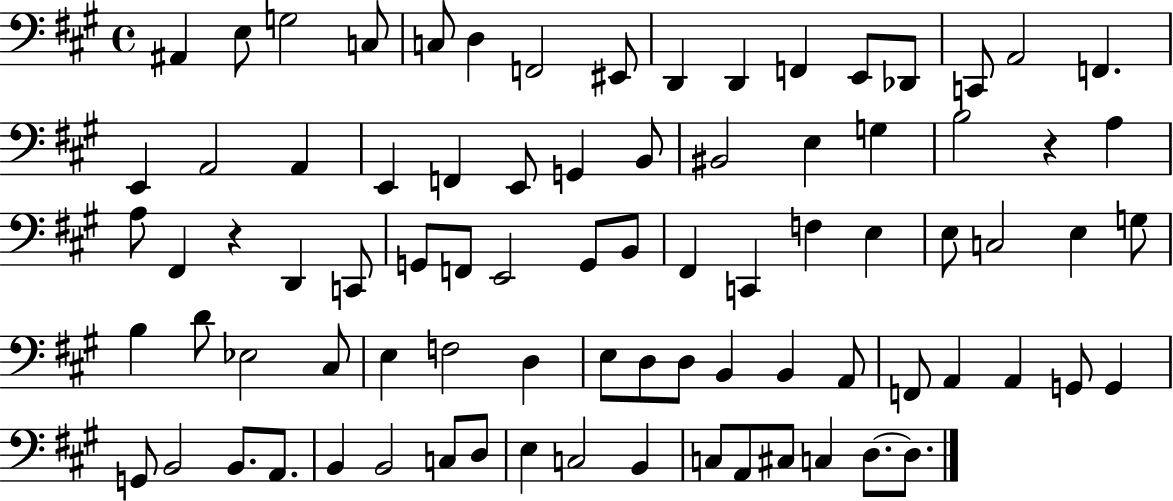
{
  \clef bass
  \time 4/4
  \defaultTimeSignature
  \key a \major
  ais,4 e8 g2 c8 | c8 d4 f,2 eis,8 | d,4 d,4 f,4 e,8 des,8 | c,8 a,2 f,4. | \break e,4 a,2 a,4 | e,4 f,4 e,8 g,4 b,8 | bis,2 e4 g4 | b2 r4 a4 | \break a8 fis,4 r4 d,4 c,8 | g,8 f,8 e,2 g,8 b,8 | fis,4 c,4 f4 e4 | e8 c2 e4 g8 | \break b4 d'8 ees2 cis8 | e4 f2 d4 | e8 d8 d8 b,4 b,4 a,8 | f,8 a,4 a,4 g,8 g,4 | \break g,8 b,2 b,8. a,8. | b,4 b,2 c8 d8 | e4 c2 b,4 | c8 a,8 cis8 c4 d8.~ d8. | \break \bar "|."
}